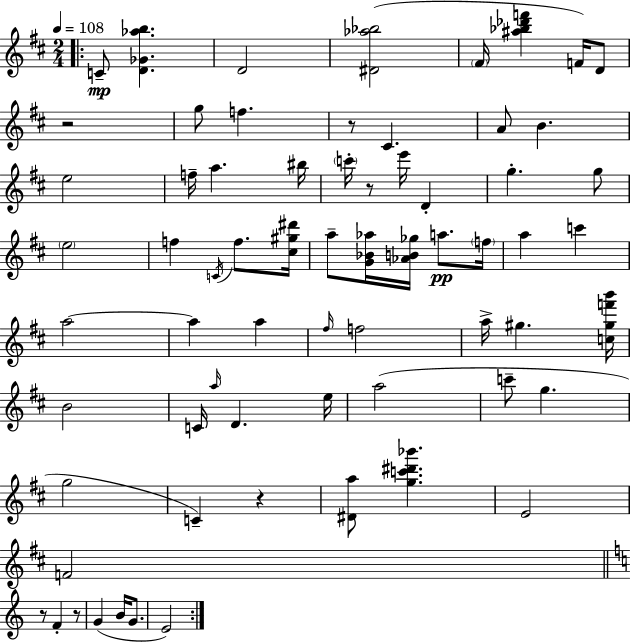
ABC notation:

X:1
T:
M:2/4
L:1/8
Q:1/4=108
K:D
|: !mp!!tenuto!=C [D_G_ab]3 | D4 | ([^D_a_b]4 | F/2 [^a_b_d'=f']2 =F/2) =D |
z4 | g =f3 | z C3 | A B3 |
e4 | !tenuto!=f/2 a3 ^b/2 | .=c'/2 z e'/2 .D2 | .g3 g |
e4 | =f2 {/=C/2} =f3/2 [^c^g^d']/2 | !tenuto!a [G_B_a]/2 [_A=B_g]/2 !pp!=a3/2 =f/2 | a2 =c'2 |
a4- | a2 a2 | {f/2} =f4 | !accent!a/2 ^g3 [=c^g=f'b']/2 |
B4 | =C/2 {a/2} D3 e/2 | (a4 | !tenuto!=c' g3 |
g4 | !tenuto!=C2) z2 | [^Da] [g=c'^d'_b']3 | E4 |
=F4 ||
K:C
z .F2 z | (G2 B/2 G3/2 | E4) :|